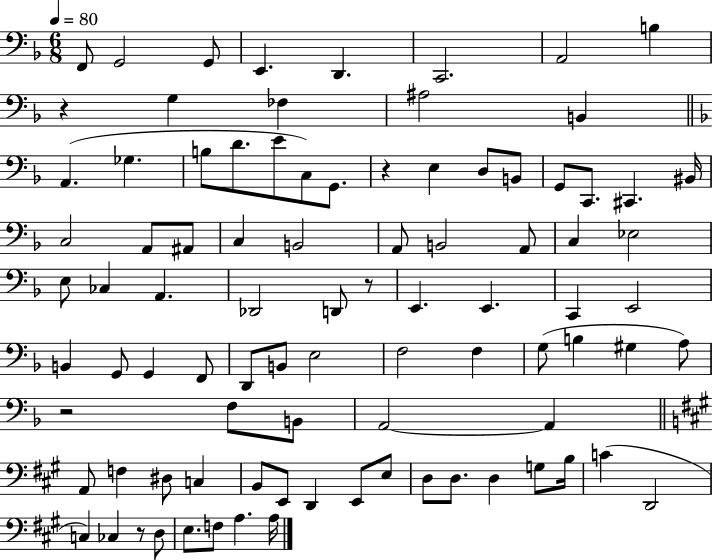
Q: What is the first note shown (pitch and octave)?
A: F2